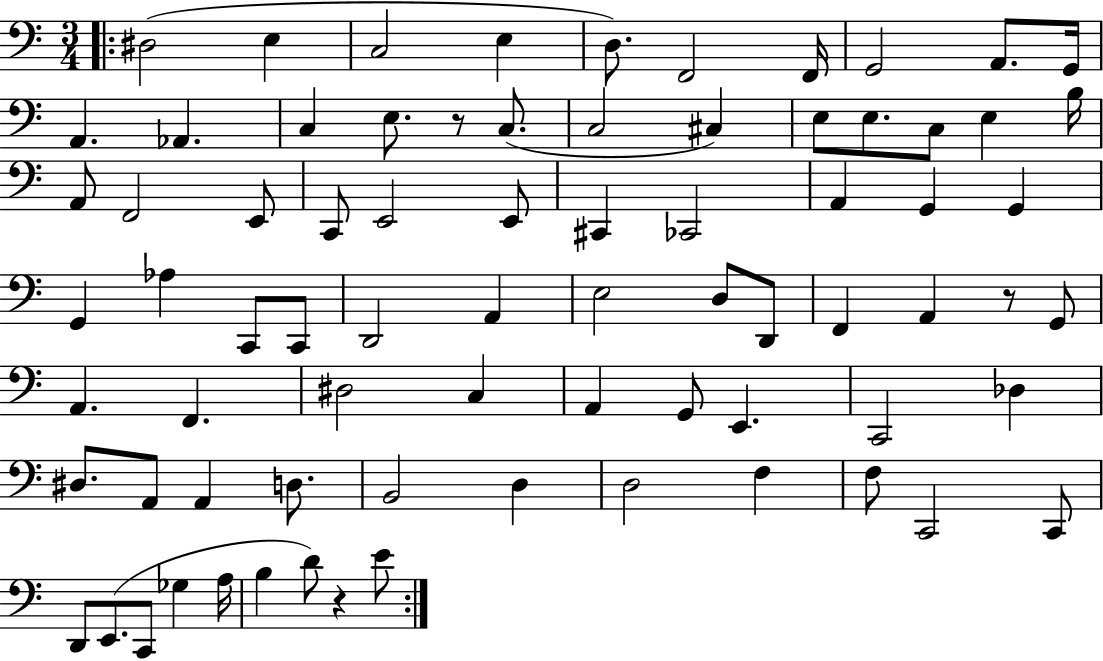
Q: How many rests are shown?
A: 3